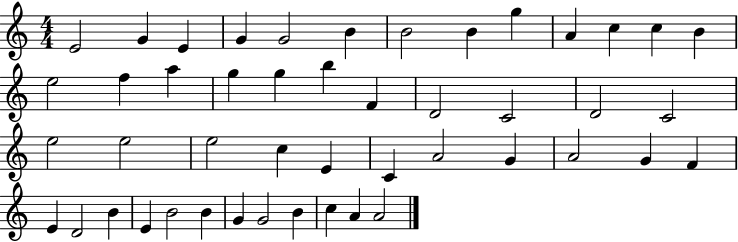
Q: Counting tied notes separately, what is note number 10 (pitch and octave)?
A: A4